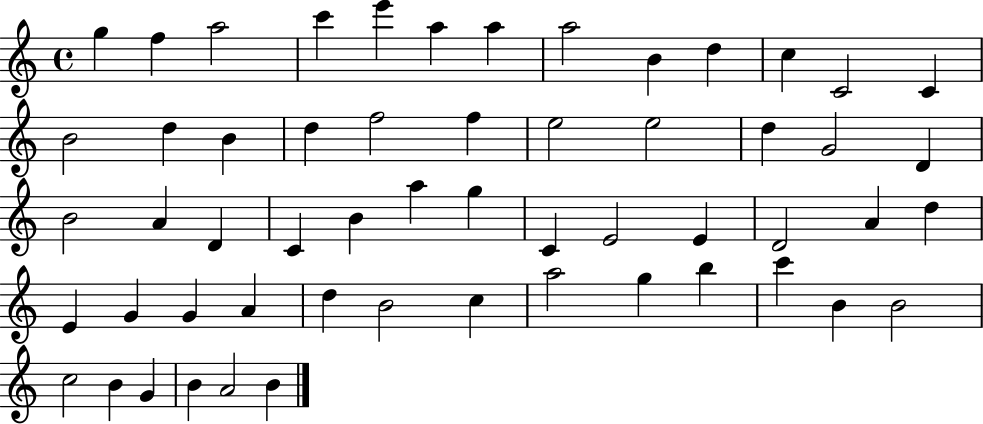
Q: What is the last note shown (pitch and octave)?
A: B4